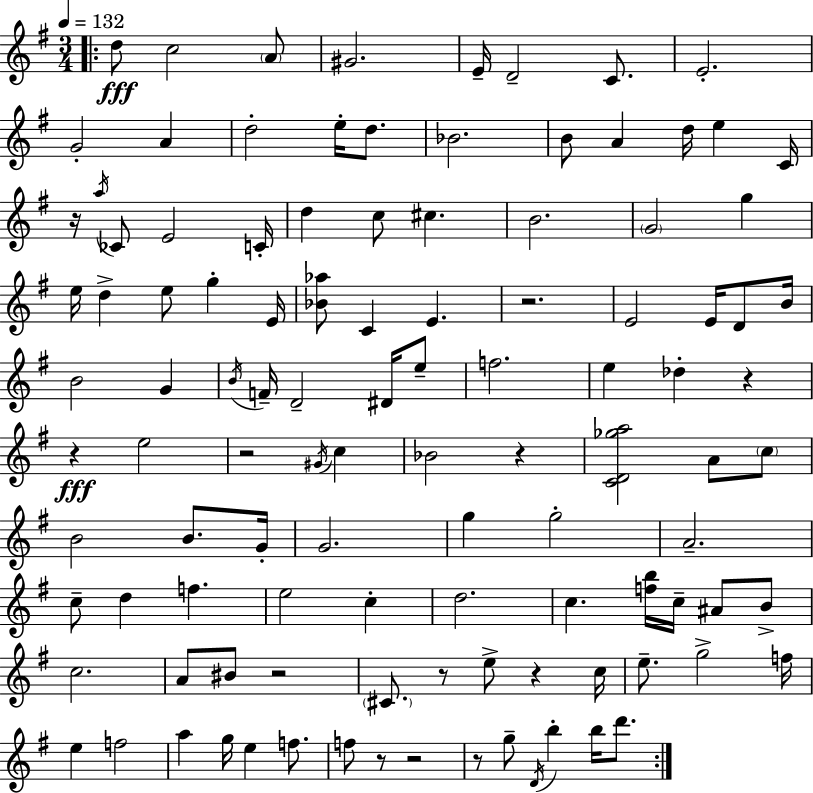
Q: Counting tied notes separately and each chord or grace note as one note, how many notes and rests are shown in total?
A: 109